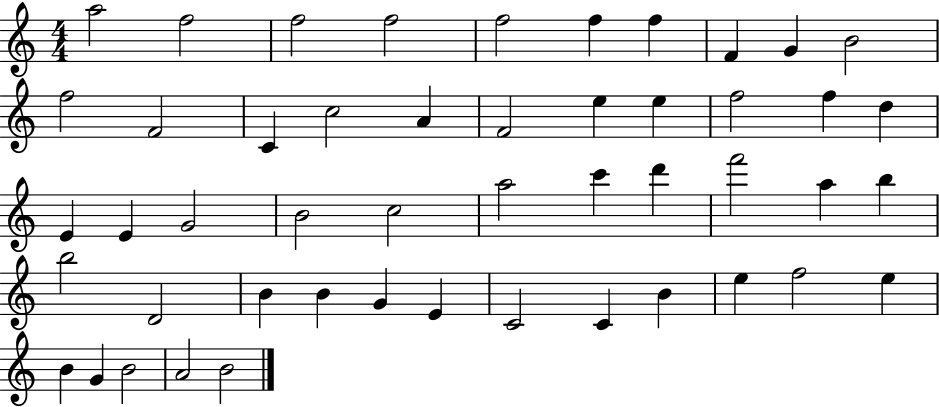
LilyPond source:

{
  \clef treble
  \numericTimeSignature
  \time 4/4
  \key c \major
  a''2 f''2 | f''2 f''2 | f''2 f''4 f''4 | f'4 g'4 b'2 | \break f''2 f'2 | c'4 c''2 a'4 | f'2 e''4 e''4 | f''2 f''4 d''4 | \break e'4 e'4 g'2 | b'2 c''2 | a''2 c'''4 d'''4 | f'''2 a''4 b''4 | \break b''2 d'2 | b'4 b'4 g'4 e'4 | c'2 c'4 b'4 | e''4 f''2 e''4 | \break b'4 g'4 b'2 | a'2 b'2 | \bar "|."
}